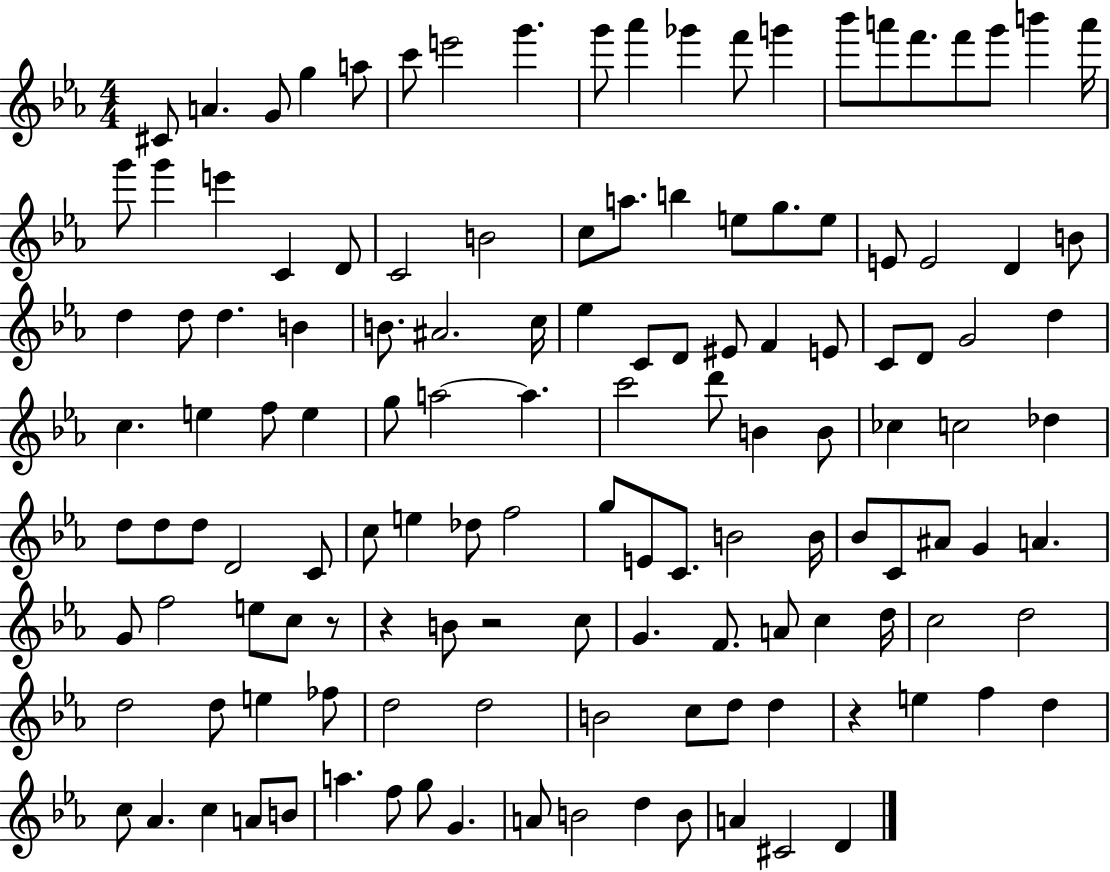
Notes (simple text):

C#4/e A4/q. G4/e G5/q A5/e C6/e E6/h G6/q. G6/e Ab6/q Gb6/q F6/e G6/q Bb6/e A6/e F6/e. F6/e G6/e B6/q A6/s G6/e G6/q E6/q C4/q D4/e C4/h B4/h C5/e A5/e. B5/q E5/e G5/e. E5/e E4/e E4/h D4/q B4/e D5/q D5/e D5/q. B4/q B4/e. A#4/h. C5/s Eb5/q C4/e D4/e E#4/e F4/q E4/e C4/e D4/e G4/h D5/q C5/q. E5/q F5/e E5/q G5/e A5/h A5/q. C6/h D6/e B4/q B4/e Cb5/q C5/h Db5/q D5/e D5/e D5/e D4/h C4/e C5/e E5/q Db5/e F5/h G5/e E4/e C4/e. B4/h B4/s Bb4/e C4/e A#4/e G4/q A4/q. G4/e F5/h E5/e C5/e R/e R/q B4/e R/h C5/e G4/q. F4/e. A4/e C5/q D5/s C5/h D5/h D5/h D5/e E5/q Fb5/e D5/h D5/h B4/h C5/e D5/e D5/q R/q E5/q F5/q D5/q C5/e Ab4/q. C5/q A4/e B4/e A5/q. F5/e G5/e G4/q. A4/e B4/h D5/q B4/e A4/q C#4/h D4/q